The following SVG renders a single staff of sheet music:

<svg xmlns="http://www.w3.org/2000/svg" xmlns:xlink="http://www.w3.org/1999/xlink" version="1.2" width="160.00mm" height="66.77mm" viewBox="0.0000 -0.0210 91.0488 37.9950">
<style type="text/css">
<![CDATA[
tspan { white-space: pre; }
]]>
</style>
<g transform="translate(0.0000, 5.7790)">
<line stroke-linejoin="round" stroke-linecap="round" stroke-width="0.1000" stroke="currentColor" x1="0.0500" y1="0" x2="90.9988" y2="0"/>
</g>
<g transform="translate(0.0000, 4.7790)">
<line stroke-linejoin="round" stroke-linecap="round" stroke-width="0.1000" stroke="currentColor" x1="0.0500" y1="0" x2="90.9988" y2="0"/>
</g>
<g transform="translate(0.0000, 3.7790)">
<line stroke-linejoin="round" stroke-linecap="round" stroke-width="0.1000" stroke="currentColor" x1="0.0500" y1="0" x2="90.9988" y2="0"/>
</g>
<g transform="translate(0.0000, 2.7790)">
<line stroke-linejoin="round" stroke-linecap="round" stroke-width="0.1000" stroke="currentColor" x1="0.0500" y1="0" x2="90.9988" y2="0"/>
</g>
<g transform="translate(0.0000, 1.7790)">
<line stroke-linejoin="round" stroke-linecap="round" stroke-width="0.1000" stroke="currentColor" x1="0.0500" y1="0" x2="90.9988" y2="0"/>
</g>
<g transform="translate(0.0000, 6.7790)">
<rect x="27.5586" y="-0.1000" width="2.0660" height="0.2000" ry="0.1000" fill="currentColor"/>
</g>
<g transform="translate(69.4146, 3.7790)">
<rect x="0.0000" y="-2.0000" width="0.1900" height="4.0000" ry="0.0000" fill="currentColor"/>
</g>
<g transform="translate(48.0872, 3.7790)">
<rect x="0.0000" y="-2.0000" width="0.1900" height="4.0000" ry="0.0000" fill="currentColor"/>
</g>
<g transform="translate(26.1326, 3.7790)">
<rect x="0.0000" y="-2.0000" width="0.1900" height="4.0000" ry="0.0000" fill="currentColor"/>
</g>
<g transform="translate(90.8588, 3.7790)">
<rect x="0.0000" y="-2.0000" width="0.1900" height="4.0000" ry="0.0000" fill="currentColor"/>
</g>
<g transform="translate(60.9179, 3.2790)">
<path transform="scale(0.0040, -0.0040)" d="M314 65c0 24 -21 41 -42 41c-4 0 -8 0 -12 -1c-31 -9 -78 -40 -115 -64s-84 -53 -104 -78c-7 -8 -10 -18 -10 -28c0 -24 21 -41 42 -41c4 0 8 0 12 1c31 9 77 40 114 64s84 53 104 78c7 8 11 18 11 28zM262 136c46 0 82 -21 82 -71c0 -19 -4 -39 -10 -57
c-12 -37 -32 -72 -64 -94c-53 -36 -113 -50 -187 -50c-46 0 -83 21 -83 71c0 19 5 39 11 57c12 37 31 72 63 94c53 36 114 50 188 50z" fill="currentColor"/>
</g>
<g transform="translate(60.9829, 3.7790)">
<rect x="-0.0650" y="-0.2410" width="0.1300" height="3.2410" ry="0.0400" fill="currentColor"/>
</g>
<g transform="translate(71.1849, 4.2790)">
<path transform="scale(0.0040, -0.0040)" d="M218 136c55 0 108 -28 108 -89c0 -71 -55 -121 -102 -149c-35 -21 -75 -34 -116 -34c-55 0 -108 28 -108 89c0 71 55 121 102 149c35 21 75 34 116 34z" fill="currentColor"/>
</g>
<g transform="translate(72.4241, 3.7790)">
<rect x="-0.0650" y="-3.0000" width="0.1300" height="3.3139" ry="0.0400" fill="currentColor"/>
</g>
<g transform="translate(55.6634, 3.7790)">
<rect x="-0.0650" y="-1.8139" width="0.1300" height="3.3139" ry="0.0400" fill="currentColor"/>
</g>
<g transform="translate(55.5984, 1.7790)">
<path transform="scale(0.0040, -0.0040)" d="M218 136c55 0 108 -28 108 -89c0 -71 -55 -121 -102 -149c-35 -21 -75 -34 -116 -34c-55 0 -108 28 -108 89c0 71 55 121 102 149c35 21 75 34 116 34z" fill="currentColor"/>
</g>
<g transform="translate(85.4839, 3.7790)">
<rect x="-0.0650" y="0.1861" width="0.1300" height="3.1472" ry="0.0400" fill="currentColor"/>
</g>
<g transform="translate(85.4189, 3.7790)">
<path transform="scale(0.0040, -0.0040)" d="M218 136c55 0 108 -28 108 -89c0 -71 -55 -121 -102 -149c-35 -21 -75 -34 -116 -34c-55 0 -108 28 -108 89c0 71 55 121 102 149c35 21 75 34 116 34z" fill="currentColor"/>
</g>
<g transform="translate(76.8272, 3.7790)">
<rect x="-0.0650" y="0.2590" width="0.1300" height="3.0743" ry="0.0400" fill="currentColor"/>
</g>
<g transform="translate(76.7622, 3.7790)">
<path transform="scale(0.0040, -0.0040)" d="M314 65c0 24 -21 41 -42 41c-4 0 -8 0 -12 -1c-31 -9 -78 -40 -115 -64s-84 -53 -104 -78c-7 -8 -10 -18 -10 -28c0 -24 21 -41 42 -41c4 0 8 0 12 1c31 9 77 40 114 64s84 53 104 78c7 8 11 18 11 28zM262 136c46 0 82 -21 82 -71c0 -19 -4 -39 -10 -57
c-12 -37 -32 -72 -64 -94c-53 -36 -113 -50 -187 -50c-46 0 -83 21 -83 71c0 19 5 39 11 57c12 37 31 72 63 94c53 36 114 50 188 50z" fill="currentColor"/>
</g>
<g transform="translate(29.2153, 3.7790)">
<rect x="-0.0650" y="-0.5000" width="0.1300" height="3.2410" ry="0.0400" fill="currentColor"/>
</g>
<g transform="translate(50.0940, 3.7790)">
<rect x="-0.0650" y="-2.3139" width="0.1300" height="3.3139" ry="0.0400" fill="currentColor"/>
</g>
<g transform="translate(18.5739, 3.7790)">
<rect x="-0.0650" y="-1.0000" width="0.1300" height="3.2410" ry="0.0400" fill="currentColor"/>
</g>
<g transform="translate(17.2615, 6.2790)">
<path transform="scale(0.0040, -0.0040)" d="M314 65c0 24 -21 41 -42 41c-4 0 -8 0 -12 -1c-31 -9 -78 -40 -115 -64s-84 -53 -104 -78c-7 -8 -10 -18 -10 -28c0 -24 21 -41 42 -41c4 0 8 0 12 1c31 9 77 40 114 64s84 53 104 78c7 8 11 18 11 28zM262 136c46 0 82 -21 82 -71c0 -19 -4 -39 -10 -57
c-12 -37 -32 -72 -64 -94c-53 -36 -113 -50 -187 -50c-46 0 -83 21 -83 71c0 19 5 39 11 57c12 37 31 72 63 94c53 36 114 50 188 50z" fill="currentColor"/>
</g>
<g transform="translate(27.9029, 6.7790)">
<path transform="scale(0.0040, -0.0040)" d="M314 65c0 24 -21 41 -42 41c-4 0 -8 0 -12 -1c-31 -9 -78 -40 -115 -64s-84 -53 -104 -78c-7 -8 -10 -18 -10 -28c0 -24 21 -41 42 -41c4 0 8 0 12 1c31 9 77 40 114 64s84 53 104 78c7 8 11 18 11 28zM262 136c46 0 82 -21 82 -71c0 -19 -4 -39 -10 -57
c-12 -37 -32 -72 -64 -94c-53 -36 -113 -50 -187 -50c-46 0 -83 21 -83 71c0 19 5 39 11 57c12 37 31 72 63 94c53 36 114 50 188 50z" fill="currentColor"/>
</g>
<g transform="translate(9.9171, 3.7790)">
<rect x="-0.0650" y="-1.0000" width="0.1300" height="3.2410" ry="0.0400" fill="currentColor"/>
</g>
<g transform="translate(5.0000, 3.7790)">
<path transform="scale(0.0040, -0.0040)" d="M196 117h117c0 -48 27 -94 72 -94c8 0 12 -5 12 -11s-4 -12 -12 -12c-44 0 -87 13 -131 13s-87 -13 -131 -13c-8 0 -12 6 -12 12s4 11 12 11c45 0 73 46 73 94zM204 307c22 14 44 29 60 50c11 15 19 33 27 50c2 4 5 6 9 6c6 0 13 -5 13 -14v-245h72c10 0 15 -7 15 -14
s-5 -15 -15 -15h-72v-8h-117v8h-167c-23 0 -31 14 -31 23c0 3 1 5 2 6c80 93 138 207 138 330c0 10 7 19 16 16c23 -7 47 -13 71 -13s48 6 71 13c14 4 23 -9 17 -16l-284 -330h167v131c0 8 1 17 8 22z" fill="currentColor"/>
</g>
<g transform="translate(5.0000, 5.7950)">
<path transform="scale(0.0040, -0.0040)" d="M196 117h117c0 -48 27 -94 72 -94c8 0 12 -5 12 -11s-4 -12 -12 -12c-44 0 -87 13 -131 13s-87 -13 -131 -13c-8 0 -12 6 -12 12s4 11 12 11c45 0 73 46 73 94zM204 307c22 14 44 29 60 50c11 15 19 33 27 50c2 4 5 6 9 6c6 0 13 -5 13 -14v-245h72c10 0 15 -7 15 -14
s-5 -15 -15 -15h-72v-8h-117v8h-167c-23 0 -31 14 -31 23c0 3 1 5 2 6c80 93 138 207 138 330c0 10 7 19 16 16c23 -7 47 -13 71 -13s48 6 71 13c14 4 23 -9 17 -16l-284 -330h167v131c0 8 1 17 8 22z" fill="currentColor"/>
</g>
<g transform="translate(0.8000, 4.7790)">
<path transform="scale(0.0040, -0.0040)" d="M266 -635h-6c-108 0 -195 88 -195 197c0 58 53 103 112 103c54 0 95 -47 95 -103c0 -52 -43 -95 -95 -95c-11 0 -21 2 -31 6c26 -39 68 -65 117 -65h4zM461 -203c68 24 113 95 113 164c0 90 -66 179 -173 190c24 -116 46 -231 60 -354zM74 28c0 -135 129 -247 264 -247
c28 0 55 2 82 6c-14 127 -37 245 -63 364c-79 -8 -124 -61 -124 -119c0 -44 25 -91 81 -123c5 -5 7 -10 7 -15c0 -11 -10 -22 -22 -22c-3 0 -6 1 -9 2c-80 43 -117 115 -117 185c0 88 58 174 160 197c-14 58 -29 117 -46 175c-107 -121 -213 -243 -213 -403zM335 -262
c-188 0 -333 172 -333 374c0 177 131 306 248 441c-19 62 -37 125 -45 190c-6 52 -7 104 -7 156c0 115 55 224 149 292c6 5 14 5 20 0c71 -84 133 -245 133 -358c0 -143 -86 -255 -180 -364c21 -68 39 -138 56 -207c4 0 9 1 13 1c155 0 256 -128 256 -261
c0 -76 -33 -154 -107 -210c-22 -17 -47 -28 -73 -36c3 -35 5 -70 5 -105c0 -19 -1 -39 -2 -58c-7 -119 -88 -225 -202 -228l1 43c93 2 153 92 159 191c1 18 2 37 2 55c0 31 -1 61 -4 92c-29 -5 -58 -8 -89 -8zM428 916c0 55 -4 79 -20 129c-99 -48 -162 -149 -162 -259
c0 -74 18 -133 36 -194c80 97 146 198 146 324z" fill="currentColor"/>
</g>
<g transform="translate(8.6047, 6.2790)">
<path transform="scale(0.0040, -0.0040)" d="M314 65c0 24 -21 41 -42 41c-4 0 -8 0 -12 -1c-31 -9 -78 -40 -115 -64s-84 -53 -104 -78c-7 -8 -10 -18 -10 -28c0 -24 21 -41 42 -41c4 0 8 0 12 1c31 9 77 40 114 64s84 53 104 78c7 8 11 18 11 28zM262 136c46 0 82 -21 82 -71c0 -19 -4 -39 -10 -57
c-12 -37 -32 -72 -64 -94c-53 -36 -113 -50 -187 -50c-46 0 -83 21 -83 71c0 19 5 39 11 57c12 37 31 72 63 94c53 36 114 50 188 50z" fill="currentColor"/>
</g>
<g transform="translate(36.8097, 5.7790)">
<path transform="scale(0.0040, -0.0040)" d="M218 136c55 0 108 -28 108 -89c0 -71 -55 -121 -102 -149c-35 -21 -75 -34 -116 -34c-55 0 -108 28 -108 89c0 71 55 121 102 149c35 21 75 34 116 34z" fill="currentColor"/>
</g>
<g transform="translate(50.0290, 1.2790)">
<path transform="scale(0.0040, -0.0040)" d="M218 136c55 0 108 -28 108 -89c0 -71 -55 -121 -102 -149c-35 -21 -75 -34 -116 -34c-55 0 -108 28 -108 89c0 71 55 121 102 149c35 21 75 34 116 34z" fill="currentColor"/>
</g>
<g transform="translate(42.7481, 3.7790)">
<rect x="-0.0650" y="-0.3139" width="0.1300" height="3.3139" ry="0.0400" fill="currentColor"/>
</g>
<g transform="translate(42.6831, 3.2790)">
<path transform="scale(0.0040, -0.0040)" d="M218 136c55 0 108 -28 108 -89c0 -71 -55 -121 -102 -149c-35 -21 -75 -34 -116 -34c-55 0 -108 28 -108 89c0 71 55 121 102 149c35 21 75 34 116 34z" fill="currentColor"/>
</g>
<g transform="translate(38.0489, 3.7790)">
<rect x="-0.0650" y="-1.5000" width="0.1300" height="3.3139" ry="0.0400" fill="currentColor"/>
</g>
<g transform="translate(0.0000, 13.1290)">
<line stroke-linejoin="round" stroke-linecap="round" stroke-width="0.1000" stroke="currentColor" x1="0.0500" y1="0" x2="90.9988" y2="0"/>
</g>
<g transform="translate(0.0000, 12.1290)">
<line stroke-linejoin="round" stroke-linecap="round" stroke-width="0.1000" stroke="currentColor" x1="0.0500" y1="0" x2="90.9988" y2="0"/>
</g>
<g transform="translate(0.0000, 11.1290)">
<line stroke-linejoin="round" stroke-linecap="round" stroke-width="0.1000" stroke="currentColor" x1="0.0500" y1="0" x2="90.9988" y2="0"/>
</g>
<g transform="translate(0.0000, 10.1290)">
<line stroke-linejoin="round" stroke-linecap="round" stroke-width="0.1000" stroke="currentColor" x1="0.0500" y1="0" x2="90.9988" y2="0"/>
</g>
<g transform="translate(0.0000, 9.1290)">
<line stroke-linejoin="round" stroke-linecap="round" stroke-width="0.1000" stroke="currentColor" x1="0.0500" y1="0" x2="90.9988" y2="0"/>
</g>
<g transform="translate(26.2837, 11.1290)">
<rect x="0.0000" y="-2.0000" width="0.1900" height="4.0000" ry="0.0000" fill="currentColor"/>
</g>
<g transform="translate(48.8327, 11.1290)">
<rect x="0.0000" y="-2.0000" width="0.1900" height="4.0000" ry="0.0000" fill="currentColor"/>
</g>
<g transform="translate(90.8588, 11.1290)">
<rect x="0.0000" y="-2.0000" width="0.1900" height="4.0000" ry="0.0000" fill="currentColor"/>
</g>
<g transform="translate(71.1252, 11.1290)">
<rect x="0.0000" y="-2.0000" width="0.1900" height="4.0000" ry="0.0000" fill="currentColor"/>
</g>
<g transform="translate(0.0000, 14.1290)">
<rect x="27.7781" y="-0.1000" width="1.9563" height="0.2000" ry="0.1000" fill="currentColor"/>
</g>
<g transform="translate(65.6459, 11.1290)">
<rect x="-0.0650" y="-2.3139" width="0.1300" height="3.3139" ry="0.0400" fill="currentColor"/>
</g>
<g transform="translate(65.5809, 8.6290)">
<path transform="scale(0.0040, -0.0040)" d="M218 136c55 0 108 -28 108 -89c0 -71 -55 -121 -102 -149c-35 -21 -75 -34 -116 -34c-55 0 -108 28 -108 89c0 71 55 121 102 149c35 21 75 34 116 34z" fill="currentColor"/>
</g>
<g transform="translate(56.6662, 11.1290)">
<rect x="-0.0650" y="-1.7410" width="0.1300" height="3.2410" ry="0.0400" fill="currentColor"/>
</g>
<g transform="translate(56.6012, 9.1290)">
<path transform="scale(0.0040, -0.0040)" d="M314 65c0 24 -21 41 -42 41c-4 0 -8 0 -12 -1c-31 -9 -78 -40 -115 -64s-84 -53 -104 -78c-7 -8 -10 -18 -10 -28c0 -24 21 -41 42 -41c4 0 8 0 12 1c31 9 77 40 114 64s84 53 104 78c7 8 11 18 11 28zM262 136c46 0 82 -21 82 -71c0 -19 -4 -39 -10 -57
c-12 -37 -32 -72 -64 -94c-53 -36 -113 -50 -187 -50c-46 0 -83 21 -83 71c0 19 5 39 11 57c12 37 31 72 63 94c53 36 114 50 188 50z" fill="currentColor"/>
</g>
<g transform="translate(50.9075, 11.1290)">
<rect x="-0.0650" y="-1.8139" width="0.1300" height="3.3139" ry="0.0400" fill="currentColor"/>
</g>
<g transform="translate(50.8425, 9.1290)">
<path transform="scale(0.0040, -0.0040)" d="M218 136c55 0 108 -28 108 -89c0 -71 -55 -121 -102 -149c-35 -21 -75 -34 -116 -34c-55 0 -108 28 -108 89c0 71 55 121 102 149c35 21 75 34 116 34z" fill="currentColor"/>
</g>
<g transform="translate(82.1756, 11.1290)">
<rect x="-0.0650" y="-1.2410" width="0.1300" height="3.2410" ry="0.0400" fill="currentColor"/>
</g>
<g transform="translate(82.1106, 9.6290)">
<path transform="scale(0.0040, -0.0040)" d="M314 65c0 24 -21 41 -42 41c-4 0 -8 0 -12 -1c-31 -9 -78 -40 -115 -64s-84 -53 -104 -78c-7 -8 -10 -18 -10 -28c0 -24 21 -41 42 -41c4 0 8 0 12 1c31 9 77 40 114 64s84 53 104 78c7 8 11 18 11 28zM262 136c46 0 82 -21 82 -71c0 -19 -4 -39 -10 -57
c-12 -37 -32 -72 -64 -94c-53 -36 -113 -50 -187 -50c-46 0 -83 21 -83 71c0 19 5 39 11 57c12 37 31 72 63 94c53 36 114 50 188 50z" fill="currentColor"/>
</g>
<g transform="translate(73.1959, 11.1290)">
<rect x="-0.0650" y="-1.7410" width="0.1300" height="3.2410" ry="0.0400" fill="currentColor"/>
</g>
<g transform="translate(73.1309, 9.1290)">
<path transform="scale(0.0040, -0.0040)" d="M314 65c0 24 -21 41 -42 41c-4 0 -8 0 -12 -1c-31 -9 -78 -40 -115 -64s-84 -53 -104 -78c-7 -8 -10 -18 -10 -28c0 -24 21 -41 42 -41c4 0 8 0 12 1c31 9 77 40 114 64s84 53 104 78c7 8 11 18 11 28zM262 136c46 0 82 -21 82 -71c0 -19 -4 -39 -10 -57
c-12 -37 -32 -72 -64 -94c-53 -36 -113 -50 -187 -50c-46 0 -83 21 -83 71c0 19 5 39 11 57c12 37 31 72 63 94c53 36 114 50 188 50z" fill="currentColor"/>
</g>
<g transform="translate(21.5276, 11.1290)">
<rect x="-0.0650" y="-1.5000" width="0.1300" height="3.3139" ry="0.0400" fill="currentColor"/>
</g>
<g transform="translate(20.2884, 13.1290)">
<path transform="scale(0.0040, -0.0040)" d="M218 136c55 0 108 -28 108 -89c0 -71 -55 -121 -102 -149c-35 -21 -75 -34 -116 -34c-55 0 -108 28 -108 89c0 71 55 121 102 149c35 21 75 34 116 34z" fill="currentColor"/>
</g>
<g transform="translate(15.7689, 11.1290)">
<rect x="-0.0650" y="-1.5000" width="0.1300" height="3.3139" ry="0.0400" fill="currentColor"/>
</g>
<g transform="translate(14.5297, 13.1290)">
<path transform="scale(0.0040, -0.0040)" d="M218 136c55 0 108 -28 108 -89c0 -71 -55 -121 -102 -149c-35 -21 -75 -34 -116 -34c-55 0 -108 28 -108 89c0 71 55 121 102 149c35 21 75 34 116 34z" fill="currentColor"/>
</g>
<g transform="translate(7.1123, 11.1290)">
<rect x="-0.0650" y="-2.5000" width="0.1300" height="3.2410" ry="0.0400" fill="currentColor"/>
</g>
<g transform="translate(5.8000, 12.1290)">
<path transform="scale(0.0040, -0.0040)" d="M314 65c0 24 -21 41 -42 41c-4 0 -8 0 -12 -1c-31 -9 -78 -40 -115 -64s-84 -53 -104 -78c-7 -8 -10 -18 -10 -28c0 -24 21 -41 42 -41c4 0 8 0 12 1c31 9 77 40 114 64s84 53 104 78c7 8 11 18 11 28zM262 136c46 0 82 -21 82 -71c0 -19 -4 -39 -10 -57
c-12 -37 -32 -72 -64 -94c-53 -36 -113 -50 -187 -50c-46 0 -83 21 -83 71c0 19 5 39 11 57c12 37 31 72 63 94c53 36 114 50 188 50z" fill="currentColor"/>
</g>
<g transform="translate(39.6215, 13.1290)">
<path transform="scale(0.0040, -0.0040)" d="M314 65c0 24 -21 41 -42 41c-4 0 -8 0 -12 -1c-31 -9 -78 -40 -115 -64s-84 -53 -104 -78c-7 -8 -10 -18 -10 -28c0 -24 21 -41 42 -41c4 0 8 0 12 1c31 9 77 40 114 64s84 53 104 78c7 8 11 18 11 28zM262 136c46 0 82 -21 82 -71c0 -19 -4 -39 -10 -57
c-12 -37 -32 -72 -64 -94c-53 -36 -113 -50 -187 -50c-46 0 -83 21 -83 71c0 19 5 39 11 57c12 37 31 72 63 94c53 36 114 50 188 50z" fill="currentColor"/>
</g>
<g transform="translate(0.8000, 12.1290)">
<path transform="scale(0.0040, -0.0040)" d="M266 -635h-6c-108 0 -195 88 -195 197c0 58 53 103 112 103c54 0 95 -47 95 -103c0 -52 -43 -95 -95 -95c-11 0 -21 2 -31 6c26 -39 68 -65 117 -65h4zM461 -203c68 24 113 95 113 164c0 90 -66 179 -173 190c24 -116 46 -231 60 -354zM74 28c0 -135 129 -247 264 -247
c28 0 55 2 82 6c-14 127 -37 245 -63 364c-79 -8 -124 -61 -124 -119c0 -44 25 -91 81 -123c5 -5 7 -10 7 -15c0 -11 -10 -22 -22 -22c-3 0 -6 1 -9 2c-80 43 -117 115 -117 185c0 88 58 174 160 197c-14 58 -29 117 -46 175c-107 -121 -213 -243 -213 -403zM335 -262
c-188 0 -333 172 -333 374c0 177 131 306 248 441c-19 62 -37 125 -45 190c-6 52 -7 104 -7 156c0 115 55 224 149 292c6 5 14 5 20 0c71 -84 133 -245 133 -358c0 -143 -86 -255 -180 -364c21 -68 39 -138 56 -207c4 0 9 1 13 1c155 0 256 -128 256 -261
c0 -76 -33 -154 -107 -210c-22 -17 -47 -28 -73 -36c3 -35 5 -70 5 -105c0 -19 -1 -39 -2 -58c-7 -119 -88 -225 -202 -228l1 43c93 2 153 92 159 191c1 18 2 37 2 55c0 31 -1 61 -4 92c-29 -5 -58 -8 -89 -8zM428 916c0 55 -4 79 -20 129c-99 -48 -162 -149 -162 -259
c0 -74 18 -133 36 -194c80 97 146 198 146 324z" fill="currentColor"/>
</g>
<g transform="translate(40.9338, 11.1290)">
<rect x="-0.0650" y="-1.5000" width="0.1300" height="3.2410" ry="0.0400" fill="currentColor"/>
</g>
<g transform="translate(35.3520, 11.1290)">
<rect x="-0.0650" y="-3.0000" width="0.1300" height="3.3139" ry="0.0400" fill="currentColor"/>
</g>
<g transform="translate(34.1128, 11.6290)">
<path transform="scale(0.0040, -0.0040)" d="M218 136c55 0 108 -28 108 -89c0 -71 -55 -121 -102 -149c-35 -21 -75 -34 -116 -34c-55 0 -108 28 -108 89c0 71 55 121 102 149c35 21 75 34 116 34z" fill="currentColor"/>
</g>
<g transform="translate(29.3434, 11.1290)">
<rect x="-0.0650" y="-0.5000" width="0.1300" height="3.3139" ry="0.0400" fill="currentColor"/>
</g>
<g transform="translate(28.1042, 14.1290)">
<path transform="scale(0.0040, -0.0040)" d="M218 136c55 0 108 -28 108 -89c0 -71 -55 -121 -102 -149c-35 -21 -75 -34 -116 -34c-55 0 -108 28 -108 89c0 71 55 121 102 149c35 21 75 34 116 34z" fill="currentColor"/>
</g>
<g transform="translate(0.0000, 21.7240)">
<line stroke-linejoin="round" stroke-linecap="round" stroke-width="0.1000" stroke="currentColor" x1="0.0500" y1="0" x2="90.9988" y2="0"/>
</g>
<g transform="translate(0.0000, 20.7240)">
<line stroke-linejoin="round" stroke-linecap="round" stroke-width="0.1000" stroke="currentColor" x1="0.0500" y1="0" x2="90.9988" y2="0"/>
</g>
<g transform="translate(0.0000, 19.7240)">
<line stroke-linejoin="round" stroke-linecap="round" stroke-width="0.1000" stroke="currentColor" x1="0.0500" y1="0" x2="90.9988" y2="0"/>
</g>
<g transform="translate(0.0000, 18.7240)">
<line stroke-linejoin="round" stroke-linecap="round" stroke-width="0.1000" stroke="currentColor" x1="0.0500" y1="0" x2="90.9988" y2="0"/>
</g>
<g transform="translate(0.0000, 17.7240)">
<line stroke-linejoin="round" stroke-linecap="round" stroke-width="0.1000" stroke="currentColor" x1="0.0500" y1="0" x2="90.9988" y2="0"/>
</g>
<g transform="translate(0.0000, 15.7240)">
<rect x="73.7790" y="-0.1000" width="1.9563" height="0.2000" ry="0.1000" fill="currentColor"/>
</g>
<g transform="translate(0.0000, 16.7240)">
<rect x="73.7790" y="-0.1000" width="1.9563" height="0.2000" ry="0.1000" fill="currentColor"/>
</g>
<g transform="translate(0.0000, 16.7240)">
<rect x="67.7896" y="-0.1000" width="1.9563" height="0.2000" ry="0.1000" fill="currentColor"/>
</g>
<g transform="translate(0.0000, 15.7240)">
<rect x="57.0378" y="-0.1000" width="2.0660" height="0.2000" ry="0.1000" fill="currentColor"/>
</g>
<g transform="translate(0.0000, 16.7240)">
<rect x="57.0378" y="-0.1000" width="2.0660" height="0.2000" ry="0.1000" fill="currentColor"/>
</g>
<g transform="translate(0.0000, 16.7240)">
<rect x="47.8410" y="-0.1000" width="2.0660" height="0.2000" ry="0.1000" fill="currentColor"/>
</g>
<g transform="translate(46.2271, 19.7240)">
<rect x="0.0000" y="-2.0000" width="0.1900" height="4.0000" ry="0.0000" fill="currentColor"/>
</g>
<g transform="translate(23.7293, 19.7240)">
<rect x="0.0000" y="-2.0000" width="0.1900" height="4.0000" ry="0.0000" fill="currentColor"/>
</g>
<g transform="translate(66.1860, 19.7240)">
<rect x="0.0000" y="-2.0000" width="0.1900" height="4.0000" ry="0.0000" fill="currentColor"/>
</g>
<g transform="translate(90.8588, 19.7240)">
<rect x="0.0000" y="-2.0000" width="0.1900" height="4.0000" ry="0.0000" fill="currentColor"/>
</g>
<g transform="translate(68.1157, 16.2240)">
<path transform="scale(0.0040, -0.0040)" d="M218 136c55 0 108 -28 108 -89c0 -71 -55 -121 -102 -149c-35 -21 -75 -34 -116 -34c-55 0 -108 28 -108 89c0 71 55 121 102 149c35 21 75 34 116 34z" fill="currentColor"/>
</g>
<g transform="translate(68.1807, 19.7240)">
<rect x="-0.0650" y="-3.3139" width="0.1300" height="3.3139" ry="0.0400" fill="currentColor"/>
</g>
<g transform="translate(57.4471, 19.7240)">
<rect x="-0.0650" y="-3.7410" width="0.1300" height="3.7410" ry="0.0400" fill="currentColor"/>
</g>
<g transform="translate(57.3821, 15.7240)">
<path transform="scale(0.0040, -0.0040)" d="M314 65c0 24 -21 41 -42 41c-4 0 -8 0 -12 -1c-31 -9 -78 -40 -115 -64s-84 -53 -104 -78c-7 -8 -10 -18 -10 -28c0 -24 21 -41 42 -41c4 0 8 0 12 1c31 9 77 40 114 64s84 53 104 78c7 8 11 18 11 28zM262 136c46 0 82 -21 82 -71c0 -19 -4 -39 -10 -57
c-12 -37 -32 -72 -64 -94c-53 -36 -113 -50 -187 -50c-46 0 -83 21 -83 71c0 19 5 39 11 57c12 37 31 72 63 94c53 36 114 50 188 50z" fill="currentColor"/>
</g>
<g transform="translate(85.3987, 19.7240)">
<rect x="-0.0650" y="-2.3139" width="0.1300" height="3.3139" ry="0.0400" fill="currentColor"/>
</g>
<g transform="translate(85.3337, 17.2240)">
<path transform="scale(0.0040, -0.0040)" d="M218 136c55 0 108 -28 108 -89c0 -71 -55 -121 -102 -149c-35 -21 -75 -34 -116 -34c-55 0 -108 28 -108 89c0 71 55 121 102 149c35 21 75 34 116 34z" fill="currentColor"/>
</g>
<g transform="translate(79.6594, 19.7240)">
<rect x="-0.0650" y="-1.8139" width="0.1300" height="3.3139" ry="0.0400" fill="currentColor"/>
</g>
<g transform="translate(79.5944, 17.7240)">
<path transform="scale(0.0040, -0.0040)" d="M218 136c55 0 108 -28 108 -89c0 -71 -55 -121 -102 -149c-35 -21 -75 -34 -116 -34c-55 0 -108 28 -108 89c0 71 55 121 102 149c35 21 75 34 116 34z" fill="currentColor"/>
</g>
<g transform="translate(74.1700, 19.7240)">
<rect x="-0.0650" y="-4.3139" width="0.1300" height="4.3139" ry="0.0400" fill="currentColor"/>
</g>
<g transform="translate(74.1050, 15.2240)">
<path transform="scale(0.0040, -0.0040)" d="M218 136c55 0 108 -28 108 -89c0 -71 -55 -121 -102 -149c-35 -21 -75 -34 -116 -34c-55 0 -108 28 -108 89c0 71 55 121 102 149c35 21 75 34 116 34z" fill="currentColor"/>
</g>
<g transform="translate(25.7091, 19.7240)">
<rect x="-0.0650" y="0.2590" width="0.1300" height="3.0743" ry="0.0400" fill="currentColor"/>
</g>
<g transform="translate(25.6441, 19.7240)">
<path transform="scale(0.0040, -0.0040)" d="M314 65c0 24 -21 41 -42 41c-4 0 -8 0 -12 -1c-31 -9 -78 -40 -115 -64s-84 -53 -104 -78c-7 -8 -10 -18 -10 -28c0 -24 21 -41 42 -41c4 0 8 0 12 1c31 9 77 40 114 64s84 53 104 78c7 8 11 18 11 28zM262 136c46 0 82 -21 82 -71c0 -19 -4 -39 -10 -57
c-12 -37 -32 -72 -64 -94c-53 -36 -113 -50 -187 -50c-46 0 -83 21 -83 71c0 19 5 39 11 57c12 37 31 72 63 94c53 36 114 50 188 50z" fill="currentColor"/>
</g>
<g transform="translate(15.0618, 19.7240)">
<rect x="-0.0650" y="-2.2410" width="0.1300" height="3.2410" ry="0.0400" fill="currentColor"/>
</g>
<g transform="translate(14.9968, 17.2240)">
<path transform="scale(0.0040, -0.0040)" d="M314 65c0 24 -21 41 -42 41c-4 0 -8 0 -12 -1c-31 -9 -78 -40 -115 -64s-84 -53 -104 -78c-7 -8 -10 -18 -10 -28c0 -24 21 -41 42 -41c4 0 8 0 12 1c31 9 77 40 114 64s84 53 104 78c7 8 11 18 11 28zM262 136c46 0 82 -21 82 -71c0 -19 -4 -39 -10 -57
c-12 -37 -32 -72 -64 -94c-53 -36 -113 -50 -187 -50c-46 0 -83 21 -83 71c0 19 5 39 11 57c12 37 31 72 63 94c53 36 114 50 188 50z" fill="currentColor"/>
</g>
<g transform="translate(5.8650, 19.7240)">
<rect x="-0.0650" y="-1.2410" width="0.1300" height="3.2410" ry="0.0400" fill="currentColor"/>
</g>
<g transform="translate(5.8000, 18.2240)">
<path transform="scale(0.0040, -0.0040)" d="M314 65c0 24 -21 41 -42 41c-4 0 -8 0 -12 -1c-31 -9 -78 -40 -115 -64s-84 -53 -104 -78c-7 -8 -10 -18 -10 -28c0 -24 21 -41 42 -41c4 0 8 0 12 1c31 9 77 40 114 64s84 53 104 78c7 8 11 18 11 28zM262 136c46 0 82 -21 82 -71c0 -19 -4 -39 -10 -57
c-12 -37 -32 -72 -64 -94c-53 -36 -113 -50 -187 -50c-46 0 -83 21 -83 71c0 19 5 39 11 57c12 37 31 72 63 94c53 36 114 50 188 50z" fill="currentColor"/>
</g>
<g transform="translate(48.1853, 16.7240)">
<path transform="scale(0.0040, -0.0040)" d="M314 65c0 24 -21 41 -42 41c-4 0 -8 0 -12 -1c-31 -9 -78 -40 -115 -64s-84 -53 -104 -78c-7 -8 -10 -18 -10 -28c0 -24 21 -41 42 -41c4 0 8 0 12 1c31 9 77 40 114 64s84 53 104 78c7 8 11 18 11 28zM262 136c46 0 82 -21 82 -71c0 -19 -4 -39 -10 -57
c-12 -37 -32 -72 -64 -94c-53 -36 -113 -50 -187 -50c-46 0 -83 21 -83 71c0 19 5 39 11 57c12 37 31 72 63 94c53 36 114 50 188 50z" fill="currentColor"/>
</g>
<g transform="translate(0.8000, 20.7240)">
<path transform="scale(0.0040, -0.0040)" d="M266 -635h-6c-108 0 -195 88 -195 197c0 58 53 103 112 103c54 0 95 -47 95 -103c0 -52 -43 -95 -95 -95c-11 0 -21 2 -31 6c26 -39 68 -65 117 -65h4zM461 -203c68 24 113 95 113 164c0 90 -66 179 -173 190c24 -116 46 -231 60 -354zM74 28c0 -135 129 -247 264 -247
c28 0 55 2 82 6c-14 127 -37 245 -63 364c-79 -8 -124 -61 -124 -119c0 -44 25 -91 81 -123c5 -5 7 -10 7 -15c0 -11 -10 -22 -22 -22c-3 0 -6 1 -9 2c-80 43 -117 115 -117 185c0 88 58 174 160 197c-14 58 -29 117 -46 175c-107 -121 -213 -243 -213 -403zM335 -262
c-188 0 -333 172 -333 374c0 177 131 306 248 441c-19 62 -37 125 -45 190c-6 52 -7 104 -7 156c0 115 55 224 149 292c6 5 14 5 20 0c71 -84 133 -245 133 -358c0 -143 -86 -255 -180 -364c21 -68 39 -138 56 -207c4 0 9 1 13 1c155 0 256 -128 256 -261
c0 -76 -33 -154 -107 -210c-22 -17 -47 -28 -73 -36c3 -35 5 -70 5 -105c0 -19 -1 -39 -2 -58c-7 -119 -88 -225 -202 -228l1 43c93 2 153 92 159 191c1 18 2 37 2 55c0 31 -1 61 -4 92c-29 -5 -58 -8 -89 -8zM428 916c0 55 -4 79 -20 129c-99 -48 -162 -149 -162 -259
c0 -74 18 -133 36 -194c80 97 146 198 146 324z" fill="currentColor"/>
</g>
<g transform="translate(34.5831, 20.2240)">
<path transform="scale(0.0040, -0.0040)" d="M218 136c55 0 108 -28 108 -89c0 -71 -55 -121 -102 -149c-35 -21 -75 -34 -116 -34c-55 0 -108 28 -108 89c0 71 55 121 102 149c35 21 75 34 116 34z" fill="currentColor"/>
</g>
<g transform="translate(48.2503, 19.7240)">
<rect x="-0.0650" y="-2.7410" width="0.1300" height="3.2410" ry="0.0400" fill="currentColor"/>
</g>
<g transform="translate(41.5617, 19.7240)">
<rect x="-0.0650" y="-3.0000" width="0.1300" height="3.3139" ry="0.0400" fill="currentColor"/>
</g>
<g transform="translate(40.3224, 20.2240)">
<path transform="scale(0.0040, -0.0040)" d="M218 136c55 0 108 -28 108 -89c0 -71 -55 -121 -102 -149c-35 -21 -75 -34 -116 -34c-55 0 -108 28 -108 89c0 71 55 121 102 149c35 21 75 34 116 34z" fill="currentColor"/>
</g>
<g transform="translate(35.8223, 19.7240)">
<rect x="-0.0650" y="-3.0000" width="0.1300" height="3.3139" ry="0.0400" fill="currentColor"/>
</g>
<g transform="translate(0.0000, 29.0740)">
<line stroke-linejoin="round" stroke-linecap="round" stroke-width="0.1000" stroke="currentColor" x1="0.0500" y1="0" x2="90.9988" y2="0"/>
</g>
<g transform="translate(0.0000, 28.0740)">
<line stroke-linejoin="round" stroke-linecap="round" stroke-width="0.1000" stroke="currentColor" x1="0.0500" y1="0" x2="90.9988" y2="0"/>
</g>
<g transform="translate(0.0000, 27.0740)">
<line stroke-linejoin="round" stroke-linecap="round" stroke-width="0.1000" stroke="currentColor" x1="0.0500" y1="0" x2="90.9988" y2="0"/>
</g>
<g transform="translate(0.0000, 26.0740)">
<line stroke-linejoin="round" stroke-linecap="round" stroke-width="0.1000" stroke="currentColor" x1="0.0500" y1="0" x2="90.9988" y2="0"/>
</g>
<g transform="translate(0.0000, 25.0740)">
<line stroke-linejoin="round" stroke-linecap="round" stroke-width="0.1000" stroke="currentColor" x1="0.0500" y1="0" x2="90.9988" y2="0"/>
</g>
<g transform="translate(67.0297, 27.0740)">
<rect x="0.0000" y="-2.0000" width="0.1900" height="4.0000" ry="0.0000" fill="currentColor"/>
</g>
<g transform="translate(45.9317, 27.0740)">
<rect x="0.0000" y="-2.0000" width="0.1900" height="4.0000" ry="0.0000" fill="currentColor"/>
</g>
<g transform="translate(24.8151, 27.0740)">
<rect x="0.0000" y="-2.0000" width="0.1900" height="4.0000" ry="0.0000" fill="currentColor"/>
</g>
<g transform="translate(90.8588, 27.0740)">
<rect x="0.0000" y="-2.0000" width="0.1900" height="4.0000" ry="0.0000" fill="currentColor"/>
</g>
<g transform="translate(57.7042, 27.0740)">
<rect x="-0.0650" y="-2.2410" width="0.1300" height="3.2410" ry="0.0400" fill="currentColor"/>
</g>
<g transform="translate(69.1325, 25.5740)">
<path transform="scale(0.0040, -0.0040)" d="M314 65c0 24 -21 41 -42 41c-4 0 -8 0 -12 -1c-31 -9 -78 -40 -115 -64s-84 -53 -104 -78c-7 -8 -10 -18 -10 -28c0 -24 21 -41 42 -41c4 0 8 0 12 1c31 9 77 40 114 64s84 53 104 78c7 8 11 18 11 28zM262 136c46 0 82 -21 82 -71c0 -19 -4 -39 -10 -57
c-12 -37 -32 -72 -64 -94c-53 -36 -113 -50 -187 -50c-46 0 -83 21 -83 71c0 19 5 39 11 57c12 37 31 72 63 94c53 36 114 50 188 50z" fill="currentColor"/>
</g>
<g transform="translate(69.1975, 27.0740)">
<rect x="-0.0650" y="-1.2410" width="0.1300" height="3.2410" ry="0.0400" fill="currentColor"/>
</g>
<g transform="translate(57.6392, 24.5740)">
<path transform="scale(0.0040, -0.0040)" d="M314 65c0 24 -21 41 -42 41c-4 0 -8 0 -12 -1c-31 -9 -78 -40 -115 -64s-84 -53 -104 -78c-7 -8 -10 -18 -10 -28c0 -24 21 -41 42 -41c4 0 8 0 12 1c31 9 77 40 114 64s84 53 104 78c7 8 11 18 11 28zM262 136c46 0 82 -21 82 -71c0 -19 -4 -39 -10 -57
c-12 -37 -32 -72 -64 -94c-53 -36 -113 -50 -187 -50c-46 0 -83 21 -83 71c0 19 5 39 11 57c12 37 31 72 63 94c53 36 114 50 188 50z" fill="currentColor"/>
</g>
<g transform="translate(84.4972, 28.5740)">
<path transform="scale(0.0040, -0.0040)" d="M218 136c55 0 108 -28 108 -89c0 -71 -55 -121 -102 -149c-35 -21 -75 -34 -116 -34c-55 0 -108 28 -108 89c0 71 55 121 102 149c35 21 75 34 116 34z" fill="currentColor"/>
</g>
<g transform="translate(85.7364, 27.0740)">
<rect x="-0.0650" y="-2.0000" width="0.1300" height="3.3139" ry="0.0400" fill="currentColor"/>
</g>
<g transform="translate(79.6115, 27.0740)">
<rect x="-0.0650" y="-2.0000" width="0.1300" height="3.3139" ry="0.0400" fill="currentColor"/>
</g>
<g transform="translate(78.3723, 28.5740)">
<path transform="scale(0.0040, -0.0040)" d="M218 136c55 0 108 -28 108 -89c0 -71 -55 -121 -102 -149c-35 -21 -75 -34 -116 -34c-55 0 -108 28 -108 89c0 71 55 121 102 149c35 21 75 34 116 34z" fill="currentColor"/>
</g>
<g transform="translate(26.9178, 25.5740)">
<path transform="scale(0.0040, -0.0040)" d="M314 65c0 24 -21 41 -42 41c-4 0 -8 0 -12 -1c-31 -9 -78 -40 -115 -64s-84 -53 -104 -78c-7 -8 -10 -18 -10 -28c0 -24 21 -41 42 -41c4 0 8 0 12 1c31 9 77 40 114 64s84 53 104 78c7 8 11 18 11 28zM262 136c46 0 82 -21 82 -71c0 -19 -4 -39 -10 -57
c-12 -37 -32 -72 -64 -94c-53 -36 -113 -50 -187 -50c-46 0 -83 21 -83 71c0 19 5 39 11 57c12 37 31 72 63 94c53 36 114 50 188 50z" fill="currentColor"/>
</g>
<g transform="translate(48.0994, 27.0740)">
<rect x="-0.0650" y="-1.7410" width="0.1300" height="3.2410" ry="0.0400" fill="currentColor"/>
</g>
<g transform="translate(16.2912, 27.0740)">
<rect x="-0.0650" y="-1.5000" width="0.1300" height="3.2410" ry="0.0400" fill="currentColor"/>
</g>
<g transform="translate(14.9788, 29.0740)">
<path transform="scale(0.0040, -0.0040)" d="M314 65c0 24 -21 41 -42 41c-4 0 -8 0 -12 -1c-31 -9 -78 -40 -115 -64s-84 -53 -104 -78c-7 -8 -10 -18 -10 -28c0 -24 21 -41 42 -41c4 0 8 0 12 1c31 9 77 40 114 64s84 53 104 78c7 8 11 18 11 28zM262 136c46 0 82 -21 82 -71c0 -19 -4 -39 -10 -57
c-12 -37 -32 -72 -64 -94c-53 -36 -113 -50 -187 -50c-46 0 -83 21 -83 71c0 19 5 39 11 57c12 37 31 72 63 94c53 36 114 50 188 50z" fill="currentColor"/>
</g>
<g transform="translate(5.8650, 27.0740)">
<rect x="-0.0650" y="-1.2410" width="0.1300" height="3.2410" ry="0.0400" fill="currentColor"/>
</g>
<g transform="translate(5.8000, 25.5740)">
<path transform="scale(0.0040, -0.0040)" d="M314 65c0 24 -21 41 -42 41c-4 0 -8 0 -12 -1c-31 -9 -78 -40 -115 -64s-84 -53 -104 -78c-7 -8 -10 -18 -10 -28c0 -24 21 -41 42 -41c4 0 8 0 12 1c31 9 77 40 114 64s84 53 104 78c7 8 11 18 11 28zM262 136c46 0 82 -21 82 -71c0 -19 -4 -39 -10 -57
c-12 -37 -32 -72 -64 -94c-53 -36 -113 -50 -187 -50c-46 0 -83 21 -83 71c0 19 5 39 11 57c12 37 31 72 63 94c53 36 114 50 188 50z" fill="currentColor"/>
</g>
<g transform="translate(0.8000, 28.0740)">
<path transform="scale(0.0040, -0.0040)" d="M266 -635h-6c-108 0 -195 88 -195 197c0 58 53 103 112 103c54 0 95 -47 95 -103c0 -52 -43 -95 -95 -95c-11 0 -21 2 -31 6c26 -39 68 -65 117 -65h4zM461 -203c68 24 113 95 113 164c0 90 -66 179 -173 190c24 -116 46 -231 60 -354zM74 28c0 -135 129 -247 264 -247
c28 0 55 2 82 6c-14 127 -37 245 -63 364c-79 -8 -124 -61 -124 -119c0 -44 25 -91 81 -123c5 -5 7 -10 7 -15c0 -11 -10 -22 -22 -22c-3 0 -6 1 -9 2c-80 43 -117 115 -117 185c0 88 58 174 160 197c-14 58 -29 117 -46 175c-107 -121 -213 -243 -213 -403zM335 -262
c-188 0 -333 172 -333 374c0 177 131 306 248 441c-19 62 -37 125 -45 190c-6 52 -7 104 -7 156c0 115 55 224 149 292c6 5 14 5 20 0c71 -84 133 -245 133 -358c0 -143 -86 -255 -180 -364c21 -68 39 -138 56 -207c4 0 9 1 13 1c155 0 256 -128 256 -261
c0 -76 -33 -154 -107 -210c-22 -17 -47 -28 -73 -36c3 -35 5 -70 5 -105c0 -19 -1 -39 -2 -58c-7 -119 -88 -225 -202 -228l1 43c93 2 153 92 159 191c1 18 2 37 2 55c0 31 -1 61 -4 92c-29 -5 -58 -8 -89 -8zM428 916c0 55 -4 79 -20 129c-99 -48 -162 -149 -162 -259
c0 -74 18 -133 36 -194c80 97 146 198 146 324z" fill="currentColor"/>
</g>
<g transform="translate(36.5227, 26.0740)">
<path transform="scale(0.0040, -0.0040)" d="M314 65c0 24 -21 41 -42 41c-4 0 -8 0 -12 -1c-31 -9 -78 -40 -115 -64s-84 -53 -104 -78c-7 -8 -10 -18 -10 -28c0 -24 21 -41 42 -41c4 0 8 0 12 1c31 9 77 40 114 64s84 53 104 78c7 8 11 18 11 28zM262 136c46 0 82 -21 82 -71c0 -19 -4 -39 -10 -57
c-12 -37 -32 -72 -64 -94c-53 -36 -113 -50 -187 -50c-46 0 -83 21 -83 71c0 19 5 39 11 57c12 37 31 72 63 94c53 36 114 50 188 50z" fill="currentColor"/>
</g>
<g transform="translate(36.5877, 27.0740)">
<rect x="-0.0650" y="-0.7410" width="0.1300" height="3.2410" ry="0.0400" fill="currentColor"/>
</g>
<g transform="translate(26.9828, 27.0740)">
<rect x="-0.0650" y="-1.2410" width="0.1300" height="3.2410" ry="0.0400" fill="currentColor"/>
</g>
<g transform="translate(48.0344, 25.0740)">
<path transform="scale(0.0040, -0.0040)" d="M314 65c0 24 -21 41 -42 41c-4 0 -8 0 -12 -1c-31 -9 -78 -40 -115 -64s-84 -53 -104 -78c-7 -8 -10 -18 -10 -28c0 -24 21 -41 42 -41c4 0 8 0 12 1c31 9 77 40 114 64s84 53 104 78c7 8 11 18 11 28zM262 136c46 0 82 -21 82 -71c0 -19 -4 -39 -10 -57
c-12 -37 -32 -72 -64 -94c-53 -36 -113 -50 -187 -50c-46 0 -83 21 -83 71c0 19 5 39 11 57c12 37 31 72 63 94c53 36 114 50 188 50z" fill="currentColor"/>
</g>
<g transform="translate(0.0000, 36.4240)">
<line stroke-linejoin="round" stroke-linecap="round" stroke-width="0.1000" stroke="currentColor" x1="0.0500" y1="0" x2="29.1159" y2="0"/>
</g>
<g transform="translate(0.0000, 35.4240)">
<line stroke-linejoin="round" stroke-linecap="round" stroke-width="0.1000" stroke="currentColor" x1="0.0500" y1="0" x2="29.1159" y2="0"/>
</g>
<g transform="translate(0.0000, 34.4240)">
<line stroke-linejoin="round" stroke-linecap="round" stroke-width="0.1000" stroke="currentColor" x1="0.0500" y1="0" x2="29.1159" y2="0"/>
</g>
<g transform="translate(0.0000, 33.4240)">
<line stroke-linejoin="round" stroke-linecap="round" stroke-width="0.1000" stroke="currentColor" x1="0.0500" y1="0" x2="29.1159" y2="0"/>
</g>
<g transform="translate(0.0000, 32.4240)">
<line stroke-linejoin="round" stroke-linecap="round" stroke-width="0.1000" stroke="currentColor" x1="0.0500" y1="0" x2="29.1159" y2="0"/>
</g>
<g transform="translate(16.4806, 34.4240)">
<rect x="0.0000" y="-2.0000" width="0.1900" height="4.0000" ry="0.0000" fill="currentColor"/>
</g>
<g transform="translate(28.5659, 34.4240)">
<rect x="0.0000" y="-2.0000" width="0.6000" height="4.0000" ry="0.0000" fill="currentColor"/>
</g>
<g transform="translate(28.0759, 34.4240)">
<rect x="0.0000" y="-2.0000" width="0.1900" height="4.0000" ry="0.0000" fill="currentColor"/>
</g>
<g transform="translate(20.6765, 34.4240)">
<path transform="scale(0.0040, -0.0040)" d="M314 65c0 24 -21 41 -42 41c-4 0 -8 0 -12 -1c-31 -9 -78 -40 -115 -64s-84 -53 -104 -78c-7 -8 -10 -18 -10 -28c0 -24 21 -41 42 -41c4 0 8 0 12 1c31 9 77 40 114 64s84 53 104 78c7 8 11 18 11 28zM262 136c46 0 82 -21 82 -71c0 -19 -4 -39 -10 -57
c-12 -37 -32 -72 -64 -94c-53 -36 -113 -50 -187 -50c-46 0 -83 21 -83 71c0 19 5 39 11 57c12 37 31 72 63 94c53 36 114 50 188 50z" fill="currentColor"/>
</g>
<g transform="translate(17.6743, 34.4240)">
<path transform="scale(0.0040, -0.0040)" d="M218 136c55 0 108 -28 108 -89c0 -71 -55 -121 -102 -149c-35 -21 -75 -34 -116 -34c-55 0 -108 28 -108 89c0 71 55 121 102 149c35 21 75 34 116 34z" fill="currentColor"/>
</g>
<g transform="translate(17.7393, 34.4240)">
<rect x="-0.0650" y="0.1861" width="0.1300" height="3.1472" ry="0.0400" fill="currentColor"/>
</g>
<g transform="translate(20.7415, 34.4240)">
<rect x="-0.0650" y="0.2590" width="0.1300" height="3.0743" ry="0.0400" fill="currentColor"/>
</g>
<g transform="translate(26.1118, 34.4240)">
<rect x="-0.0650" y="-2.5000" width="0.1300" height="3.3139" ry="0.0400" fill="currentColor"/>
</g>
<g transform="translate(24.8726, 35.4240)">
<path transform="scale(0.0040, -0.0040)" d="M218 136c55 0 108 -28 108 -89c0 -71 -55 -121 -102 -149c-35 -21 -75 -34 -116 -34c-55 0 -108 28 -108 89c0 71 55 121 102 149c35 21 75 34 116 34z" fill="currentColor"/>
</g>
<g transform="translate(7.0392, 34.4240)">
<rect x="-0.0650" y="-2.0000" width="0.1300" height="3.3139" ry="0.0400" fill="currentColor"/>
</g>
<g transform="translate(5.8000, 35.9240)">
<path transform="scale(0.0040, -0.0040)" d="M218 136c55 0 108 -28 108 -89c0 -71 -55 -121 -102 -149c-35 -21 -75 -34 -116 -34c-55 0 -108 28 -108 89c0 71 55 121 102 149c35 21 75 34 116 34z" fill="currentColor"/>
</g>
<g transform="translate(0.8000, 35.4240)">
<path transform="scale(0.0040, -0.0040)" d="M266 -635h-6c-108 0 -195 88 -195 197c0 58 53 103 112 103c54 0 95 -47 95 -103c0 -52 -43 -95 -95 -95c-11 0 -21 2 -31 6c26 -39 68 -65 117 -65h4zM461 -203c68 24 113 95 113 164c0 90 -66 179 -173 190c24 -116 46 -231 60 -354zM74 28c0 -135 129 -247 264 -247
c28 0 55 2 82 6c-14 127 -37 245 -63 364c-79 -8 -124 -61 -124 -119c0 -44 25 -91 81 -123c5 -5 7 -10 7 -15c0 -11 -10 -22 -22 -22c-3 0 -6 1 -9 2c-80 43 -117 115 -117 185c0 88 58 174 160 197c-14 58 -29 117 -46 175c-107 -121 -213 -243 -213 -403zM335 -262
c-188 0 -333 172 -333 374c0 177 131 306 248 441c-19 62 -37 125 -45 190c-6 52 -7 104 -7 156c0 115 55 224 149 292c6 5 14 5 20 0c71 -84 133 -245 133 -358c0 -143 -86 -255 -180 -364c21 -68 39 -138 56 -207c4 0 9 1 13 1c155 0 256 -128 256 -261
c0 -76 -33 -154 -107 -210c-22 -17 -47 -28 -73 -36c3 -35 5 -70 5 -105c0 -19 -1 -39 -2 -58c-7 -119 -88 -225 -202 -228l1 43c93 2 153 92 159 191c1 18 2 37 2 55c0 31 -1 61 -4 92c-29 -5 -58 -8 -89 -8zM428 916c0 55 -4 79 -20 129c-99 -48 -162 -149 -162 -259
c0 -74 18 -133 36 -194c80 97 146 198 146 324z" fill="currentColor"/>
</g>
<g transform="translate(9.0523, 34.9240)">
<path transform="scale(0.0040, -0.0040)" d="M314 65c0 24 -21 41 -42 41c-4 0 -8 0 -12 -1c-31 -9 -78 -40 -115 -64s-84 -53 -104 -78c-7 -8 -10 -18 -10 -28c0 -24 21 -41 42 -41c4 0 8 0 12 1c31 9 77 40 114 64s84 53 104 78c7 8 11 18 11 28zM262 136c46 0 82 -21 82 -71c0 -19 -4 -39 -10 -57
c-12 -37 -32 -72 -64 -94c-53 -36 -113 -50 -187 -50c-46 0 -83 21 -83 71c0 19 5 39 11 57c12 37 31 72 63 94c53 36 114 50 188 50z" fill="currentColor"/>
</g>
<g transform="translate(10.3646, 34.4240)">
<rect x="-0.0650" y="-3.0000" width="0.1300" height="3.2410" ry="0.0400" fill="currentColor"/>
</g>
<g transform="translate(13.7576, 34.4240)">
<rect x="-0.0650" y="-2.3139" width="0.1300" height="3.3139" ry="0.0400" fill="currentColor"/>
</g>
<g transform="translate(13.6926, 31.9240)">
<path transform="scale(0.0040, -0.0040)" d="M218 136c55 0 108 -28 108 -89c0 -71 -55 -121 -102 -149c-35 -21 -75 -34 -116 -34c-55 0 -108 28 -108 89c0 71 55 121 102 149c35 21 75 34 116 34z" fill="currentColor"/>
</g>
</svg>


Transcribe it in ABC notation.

X:1
T:
M:4/4
L:1/8
K:C
D4 D4 | C4 E2 c2 | g2 f2 c4 | A2 B4 B2 |
G4 E2 E2 | C2 A2 E4 | f2 f4 g2 | f4 e4 |
e4 g4 | B4 A2 A2 | a4 c'4 | b2 d'2 f2 g2 |
e4 E4 | e4 d4 | f4 g4 | e4 F2 F2 |
F2 A4 g2 | B2 B4 G2 |]